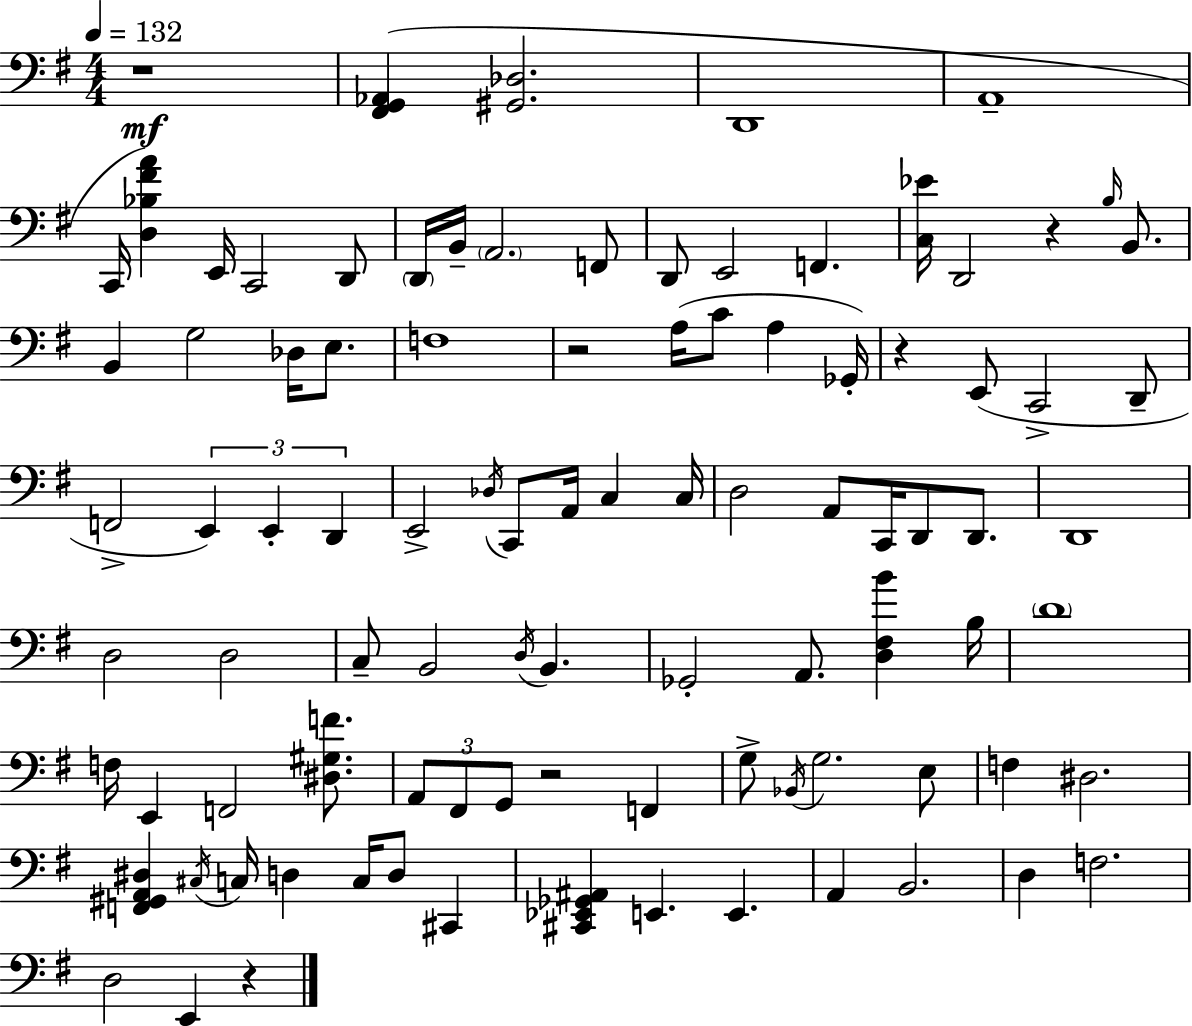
R/w [F#2,G2,Ab2]/q [G#2,Db3]/h. D2/w A2/w C2/s [D3,Bb3,F#4,A4]/q E2/s C2/h D2/e D2/s B2/s A2/h. F2/e D2/e E2/h F2/q. [C3,Eb4]/s D2/h R/q {B3/s} B2/e. B2/q G3/h Db3/s E3/e. F3/w R/h A3/s C4/e A3/q Gb2/s R/q E2/e C2/h D2/e F2/h 3(E2/q E2/q D2/q) E2/h {Db3/s} C2/e A2/s C3/q C3/s D3/h A2/e C2/s D2/e D2/e. D2/w D3/h D3/h C3/e B2/h {D3/s} B2/q. Gb2/h A2/e. [D3,F#3,B4]/q B3/s D4/w F3/s E2/q F2/h [D#3,G#3,F4]/e. 3(A2/e F#2/e G2/e) R/h F2/q G3/e {Bb2/s} G3/h. E3/e F3/q D#3/h. [F2,G#2,A2,D#3]/q {C#3/s} C3/s D3/q C3/s D3/e C#2/q [C#2,Eb2,Gb2,A#2]/q E2/q. E2/q. A2/q B2/h. D3/q F3/h. D3/h E2/q R/q